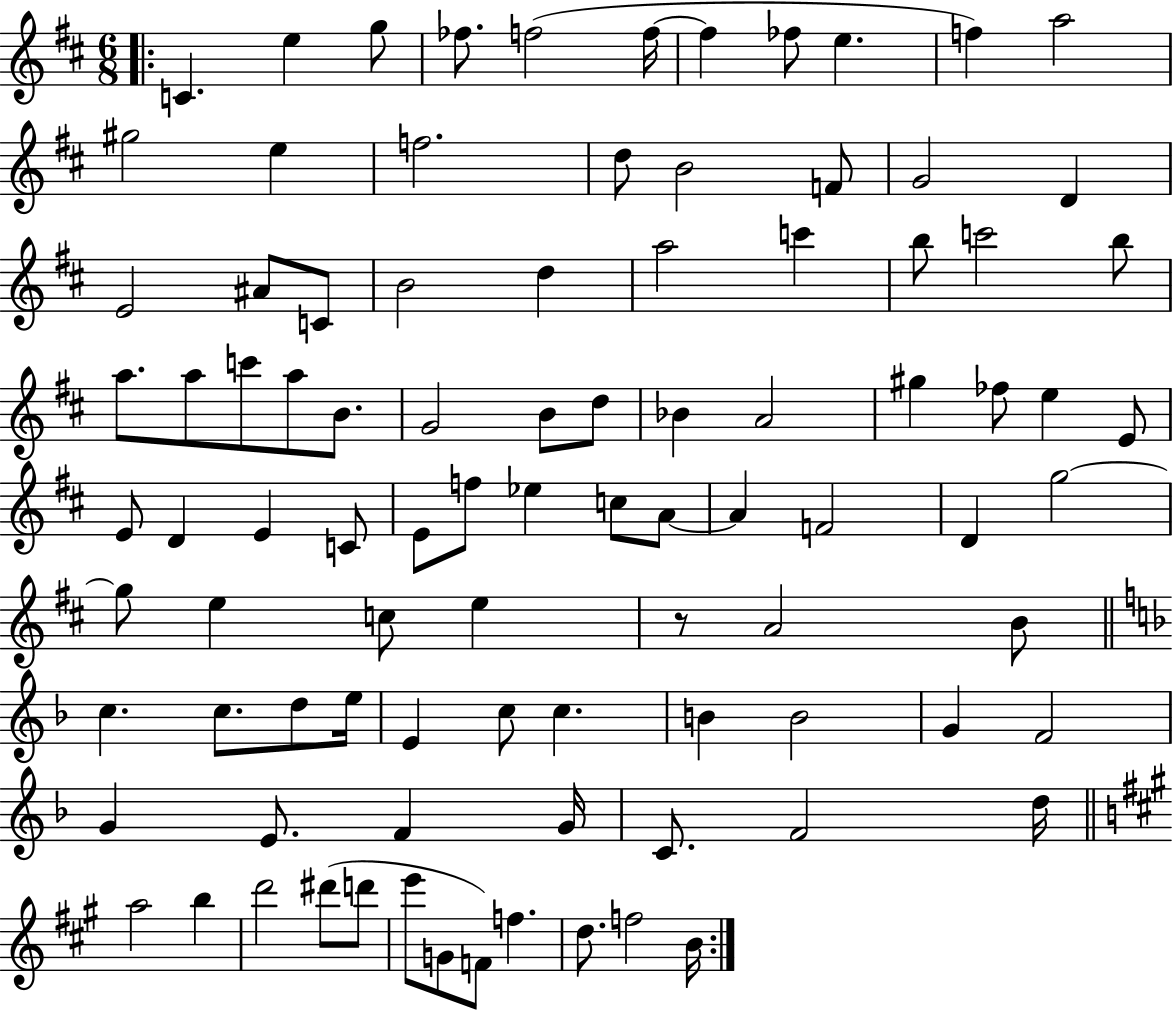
{
  \clef treble
  \numericTimeSignature
  \time 6/8
  \key d \major
  \repeat volta 2 { \bar ".|:" c'4. e''4 g''8 | fes''8. f''2( f''16~ | f''4 fes''8 e''4. | f''4) a''2 | \break gis''2 e''4 | f''2. | d''8 b'2 f'8 | g'2 d'4 | \break e'2 ais'8 c'8 | b'2 d''4 | a''2 c'''4 | b''8 c'''2 b''8 | \break a''8. a''8 c'''8 a''8 b'8. | g'2 b'8 d''8 | bes'4 a'2 | gis''4 fes''8 e''4 e'8 | \break e'8 d'4 e'4 c'8 | e'8 f''8 ees''4 c''8 a'8~ | a'4 f'2 | d'4 g''2~ | \break g''8 e''4 c''8 e''4 | r8 a'2 b'8 | \bar "||" \break \key f \major c''4. c''8. d''8 e''16 | e'4 c''8 c''4. | b'4 b'2 | g'4 f'2 | \break g'4 e'8. f'4 g'16 | c'8. f'2 d''16 | \bar "||" \break \key a \major a''2 b''4 | d'''2 dis'''8( d'''8 | e'''8 g'8 f'8) f''4. | d''8. f''2 b'16 | \break }
}